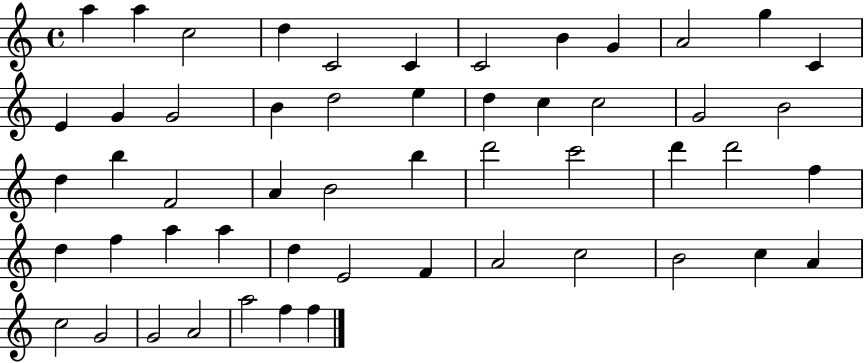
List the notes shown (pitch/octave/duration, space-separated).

A5/q A5/q C5/h D5/q C4/h C4/q C4/h B4/q G4/q A4/h G5/q C4/q E4/q G4/q G4/h B4/q D5/h E5/q D5/q C5/q C5/h G4/h B4/h D5/q B5/q F4/h A4/q B4/h B5/q D6/h C6/h D6/q D6/h F5/q D5/q F5/q A5/q A5/q D5/q E4/h F4/q A4/h C5/h B4/h C5/q A4/q C5/h G4/h G4/h A4/h A5/h F5/q F5/q